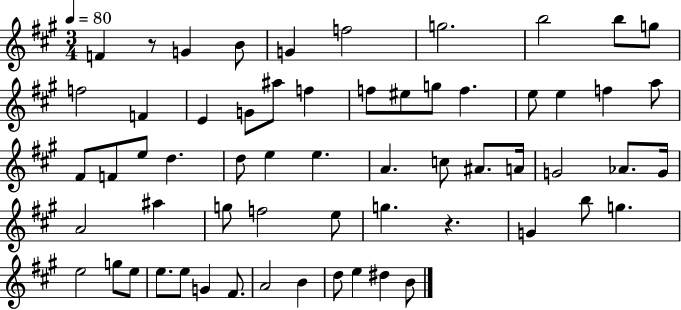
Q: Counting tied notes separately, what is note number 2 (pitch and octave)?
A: G4